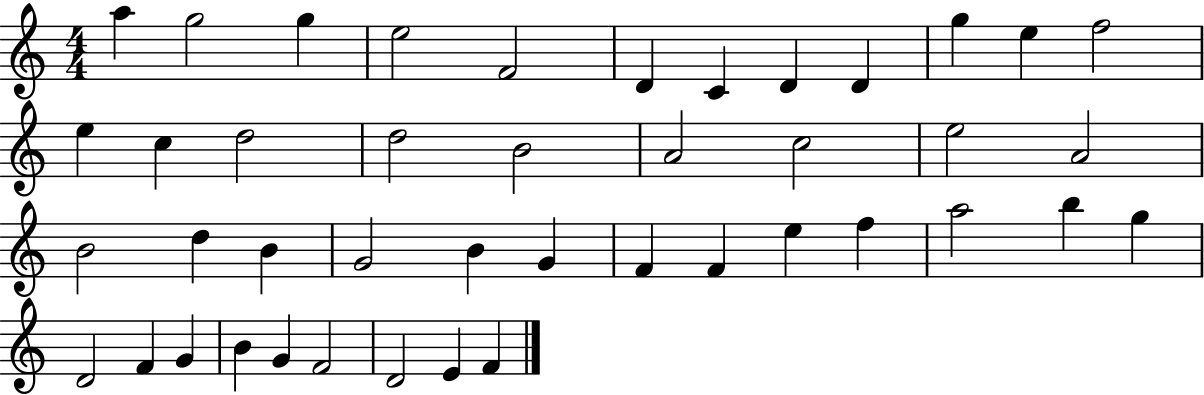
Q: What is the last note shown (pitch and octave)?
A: F4